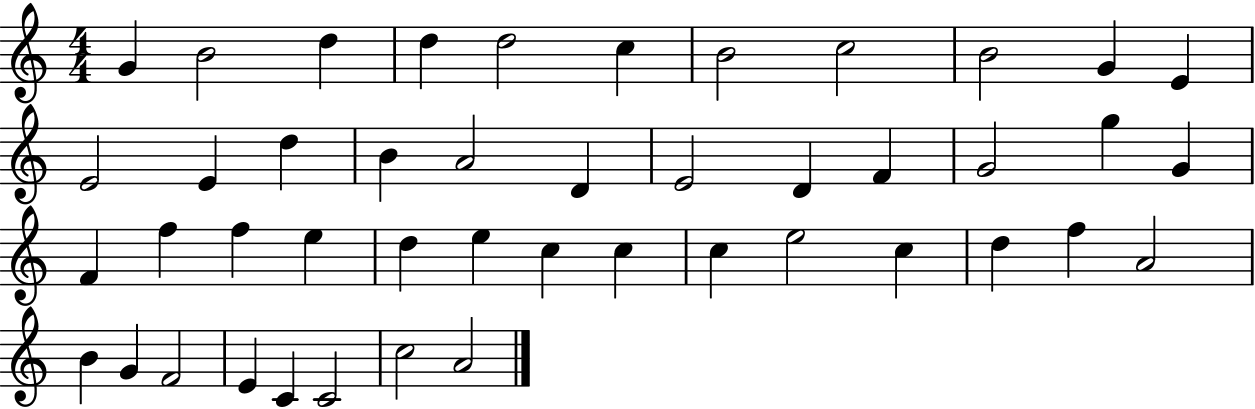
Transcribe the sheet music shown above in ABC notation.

X:1
T:
M:4/4
L:1/8
K:C
G2 B4 d2 | d2 d4 c2 | B4 c4 | B4 G2 E2 |
E4 E2 d2 | B2 A4 D2 | E4 D2 F2 | G4 g2 G2 |
F2 f2 f2 e2 | d2 e2 c2 c2 | c2 e4 c2 | d2 f2 A4 |
B2 G2 F4 | E2 C2 C4 | c4 A4 |]